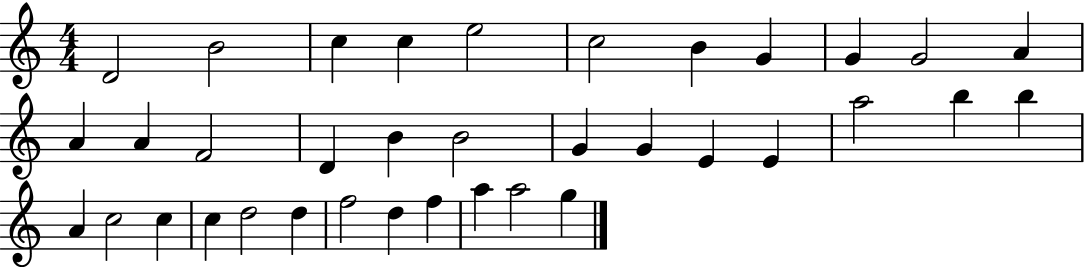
X:1
T:
M:4/4
L:1/8
K:C
D4 B4 | c2 c2 e4 | c4 B2 G2 | G2 G4 A2 |
A2 A2 F4 | D2 B2 B4 | G2 G2 E2 E2 | a4 b2 b2 |
A2 c4 c2 | c2 d4 d2 | f4 d2 f2 | a2 a4 g2 |]